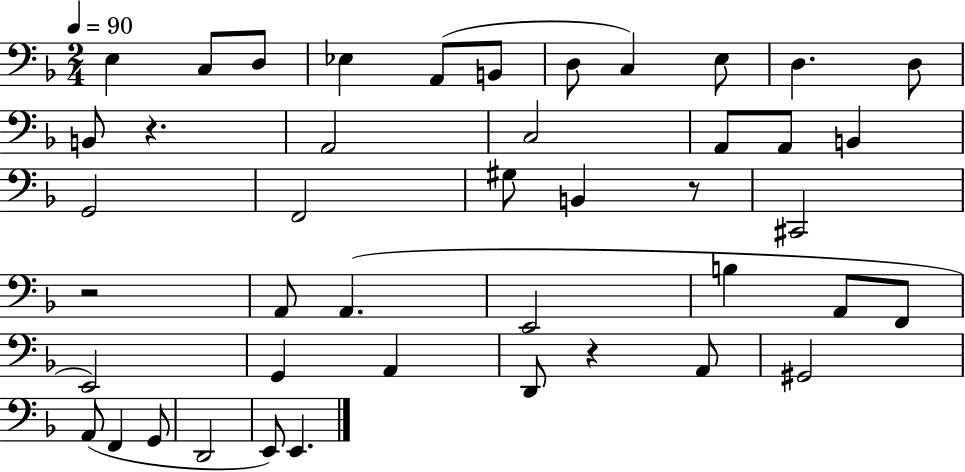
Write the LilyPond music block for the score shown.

{
  \clef bass
  \numericTimeSignature
  \time 2/4
  \key f \major
  \tempo 4 = 90
  e4 c8 d8 | ees4 a,8( b,8 | d8 c4) e8 | d4. d8 | \break b,8 r4. | a,2 | c2 | a,8 a,8 b,4 | \break g,2 | f,2 | gis8 b,4 r8 | cis,2 | \break r2 | a,8 a,4.( | e,2 | b4 a,8 f,8 | \break e,2) | g,4 a,4 | d,8 r4 a,8 | gis,2 | \break a,8( f,4 g,8 | d,2 | e,8) e,4. | \bar "|."
}